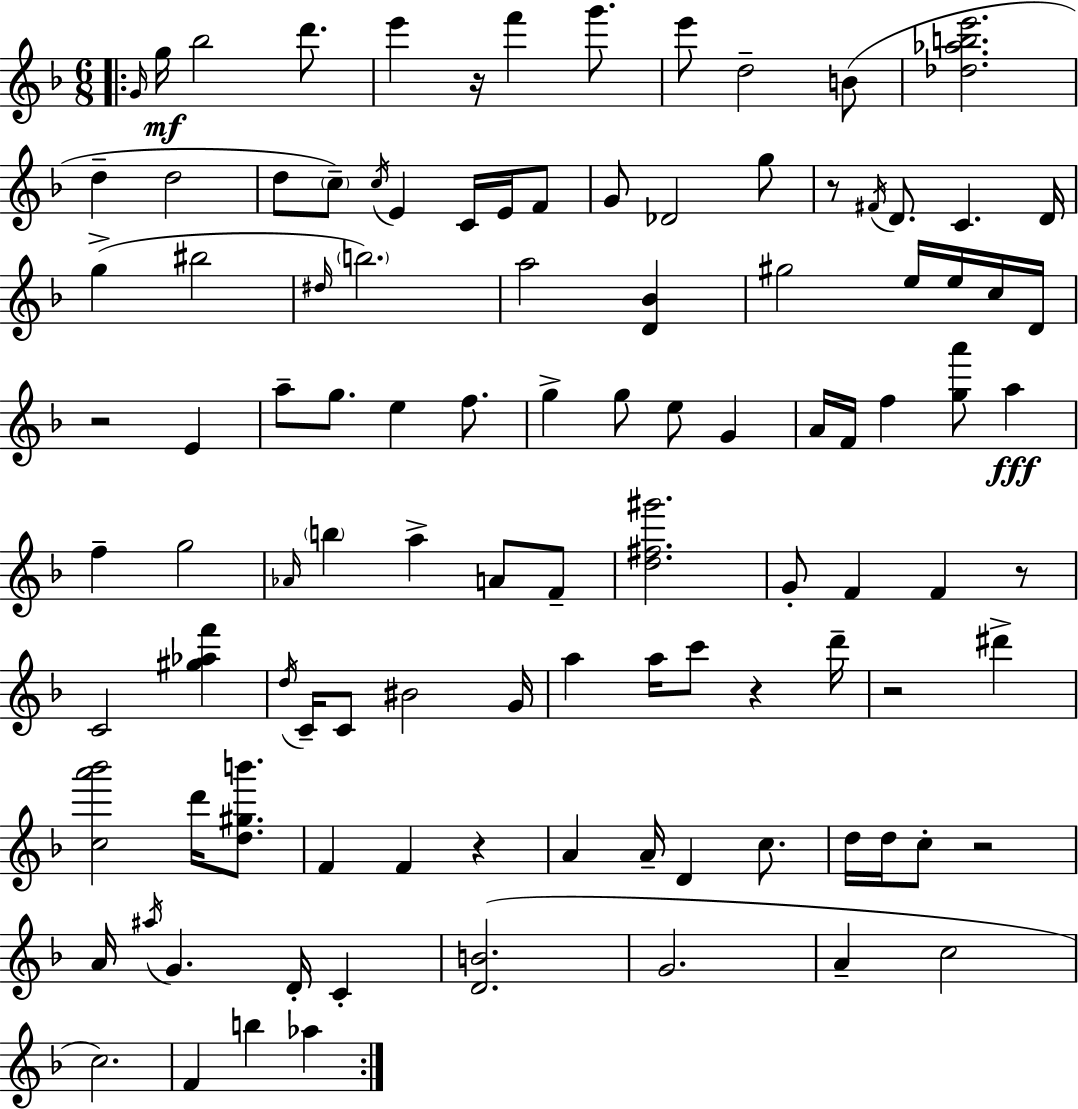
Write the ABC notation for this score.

X:1
T:
M:6/8
L:1/8
K:F
|: {G/2} !mf!g/2 b4 d'3/2 | e'2 z/2 f'2 g'3/2 | e' !tenuto!d4 (=B | [_d_a=be']6 |
!tenuto!d2 d4 | d !tenuto!c) {/c/2} E2 C/2 E/2 F | G _D4 g | z {/^F/2} D3/2 C3 D/2 |
(!accent!g2 ^b4 | {^d/2} =b6) | a4 [DB]2 | ^g4 e/2 e/2 c/2 D/2 |
z4 E2 | !tenuto!a g3/2 e2 f3/2 | !accent!g2 g e G2 | A/2 F/2 f2 [ga'] !fff!a2 |
!tenuto!f2 g4 | {_A/2} =b2 !accent!=a2 =A !tenuto!F | [d^f^g']6 | .G F2 F2 z |
C4 [^g_af']2 | {/d/2} !tenuto!C/2 C ^B4 G/2 | a2 a/2 c' z2 !tenuto!d'/2 | z4 !accent!^d'2 |
[ca'b']4 d'/2 [d^g=b']3/2 | F2 F2 z2 | A2 !tenuto!A/2 D2 c3/2 | d/2 d/2 .c z4 |
A/2 {/^a/2} G3 .D/2 .C2 | ([D=B]6 | G6 | !tenuto!A2 c4 |
c6) | F2 =b2 _a2 :|